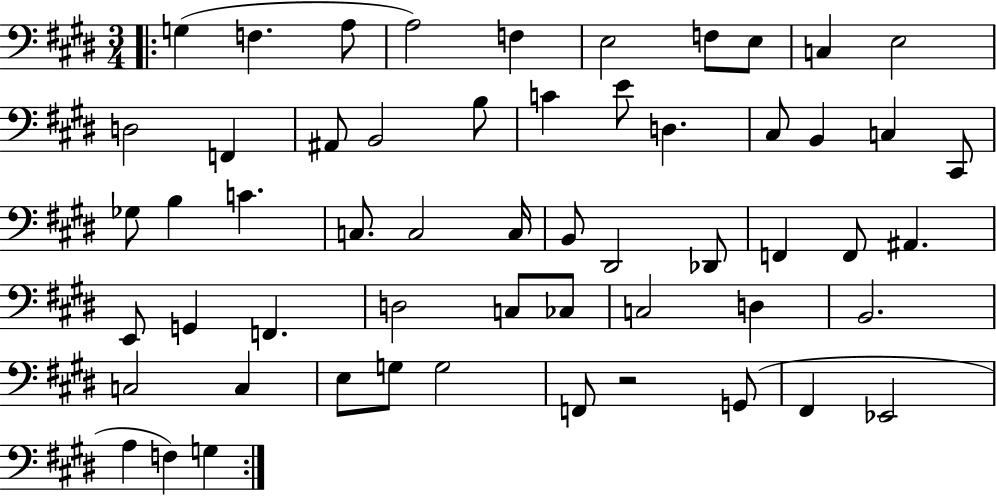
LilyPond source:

{
  \clef bass
  \numericTimeSignature
  \time 3/4
  \key e \major
  \repeat volta 2 { \bar ".|:" g4( f4. a8 | a2) f4 | e2 f8 e8 | c4 e2 | \break d2 f,4 | ais,8 b,2 b8 | c'4 e'8 d4. | cis8 b,4 c4 cis,8 | \break ges8 b4 c'4. | c8. c2 c16 | b,8 dis,2 des,8 | f,4 f,8 ais,4. | \break e,8 g,4 f,4. | d2 c8 ces8 | c2 d4 | b,2. | \break c2 c4 | e8 g8 g2 | f,8 r2 g,8( | fis,4 ees,2 | \break a4 f4) g4 | }
}